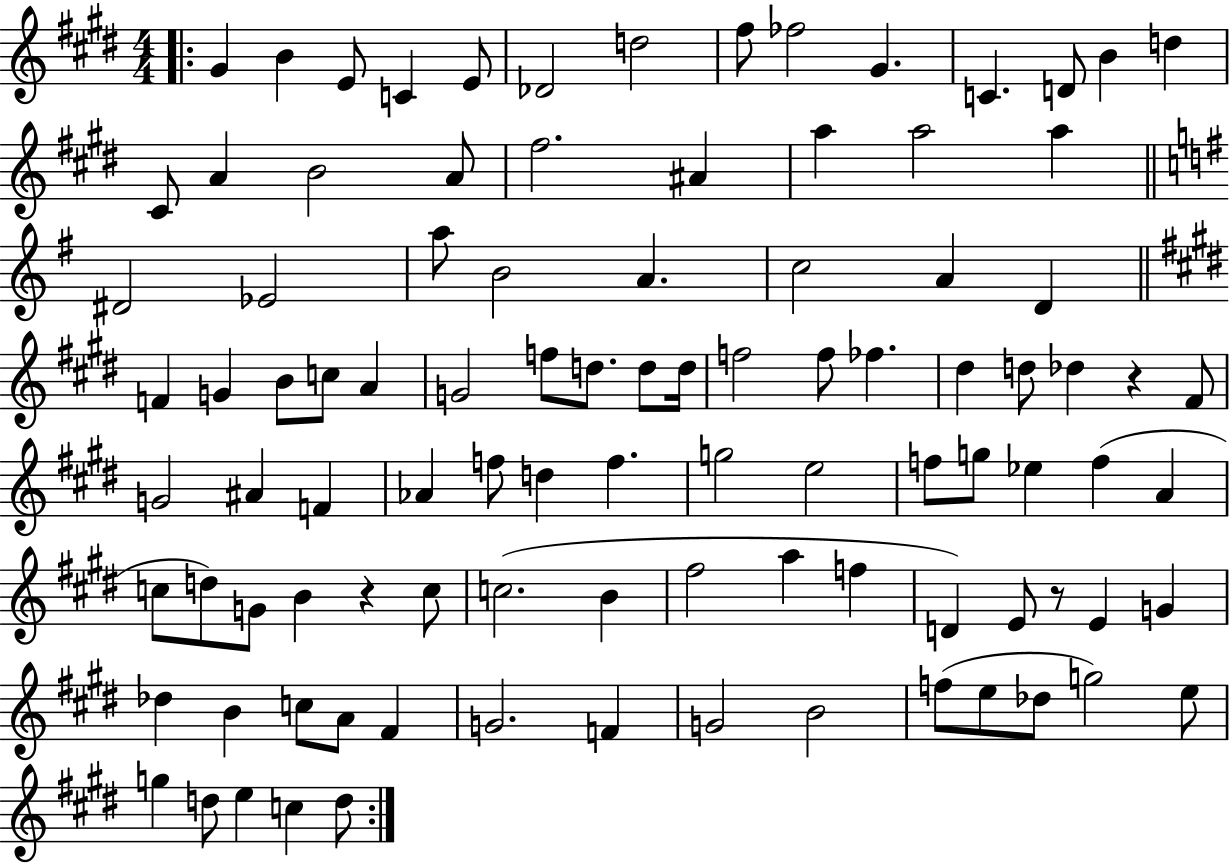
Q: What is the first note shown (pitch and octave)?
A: G#4